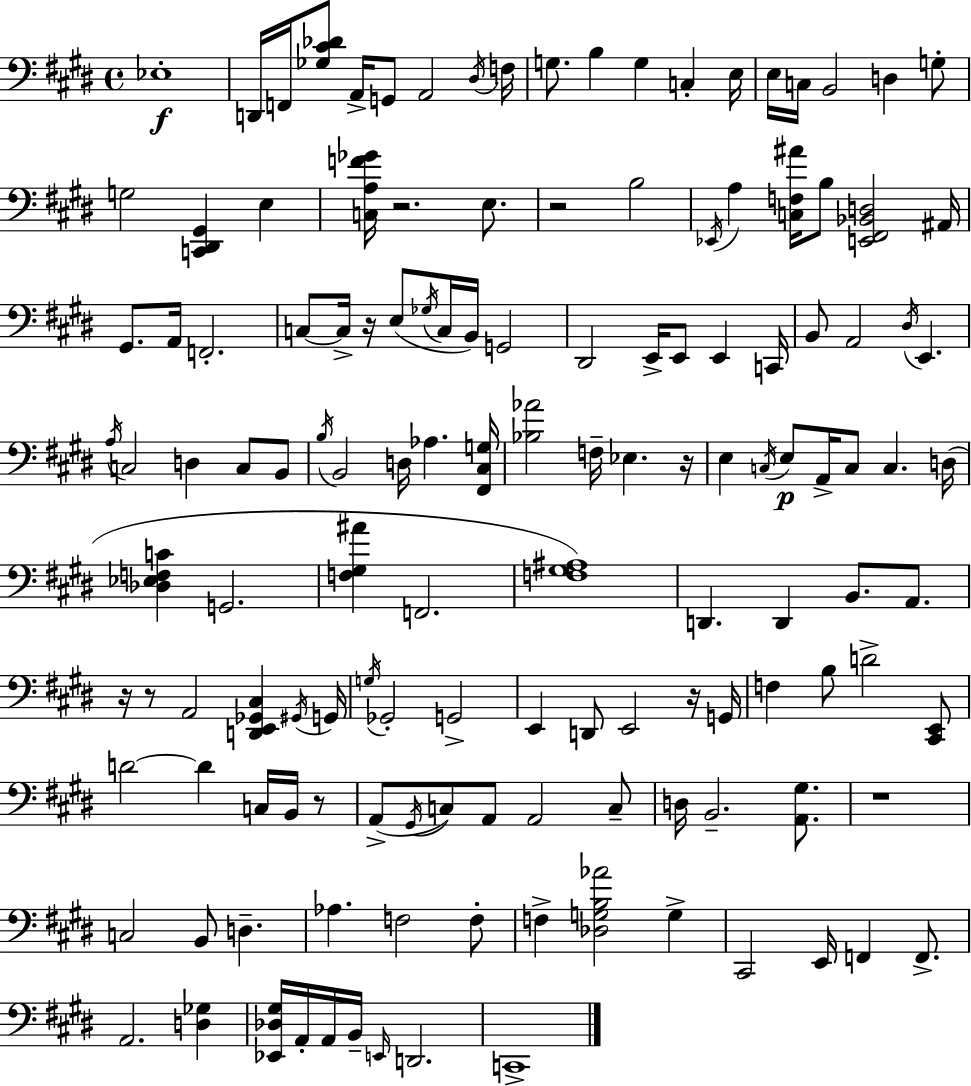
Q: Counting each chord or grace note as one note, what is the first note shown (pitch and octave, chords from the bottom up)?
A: Eb3